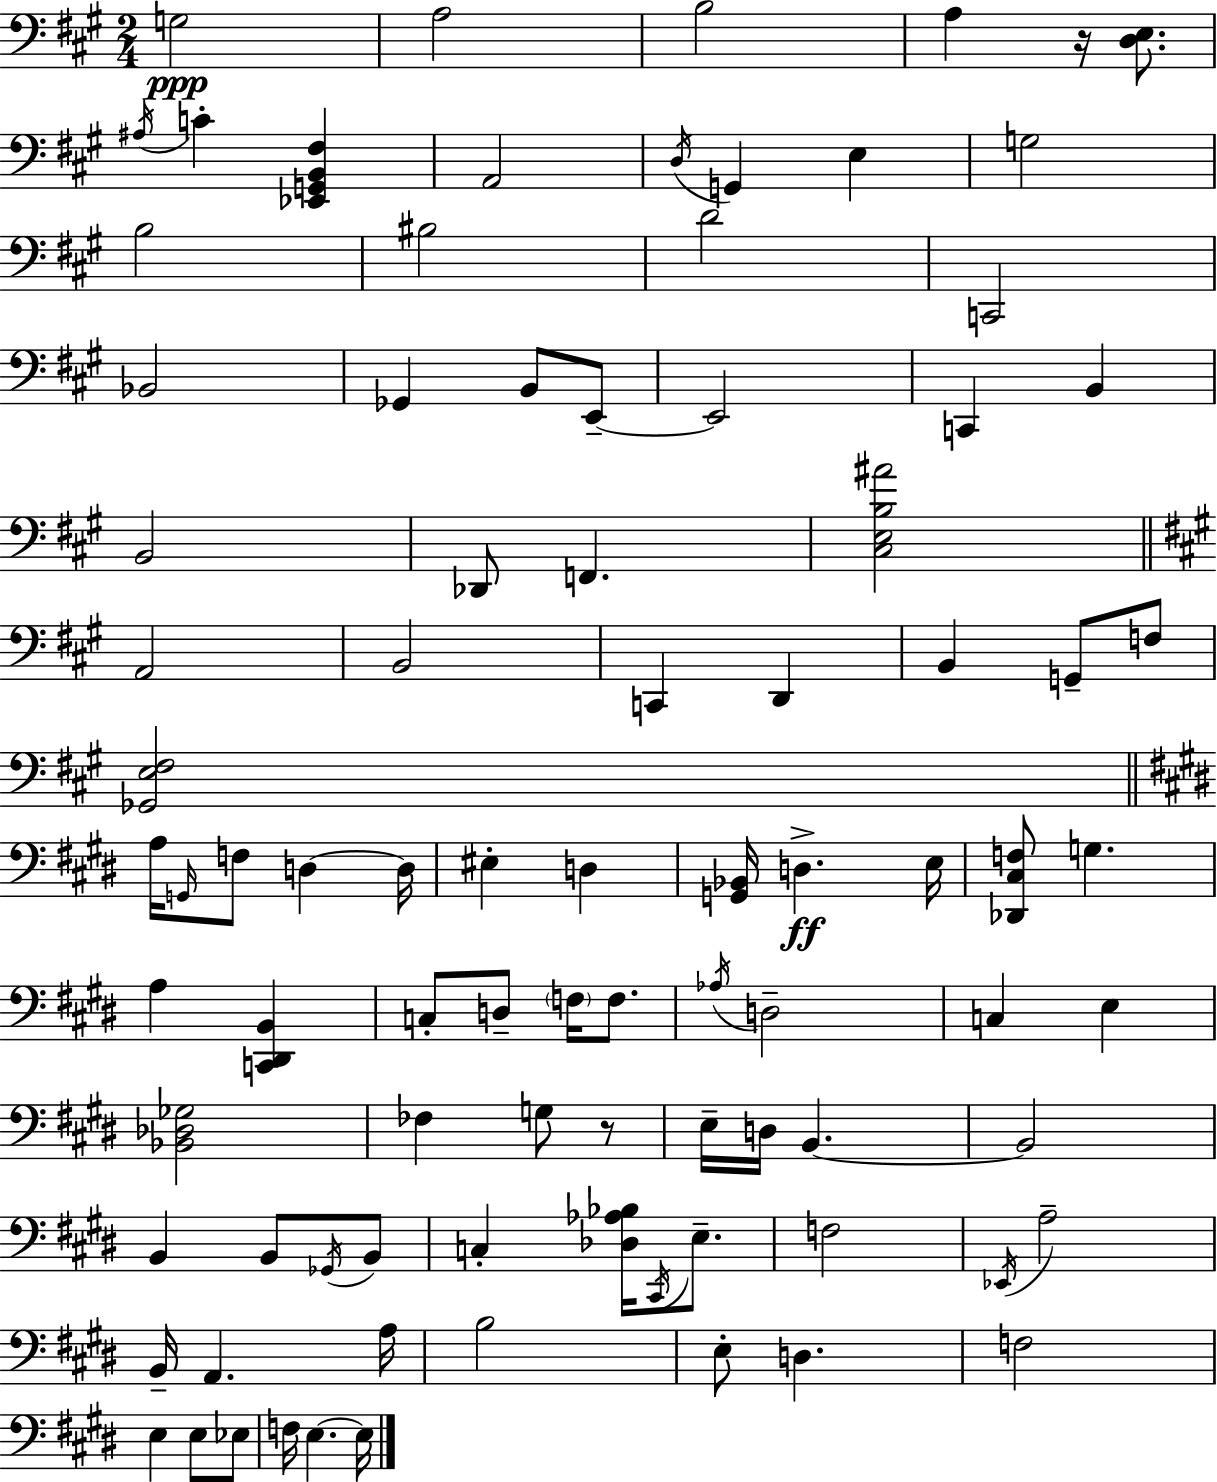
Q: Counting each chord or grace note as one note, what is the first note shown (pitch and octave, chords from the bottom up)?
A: G3